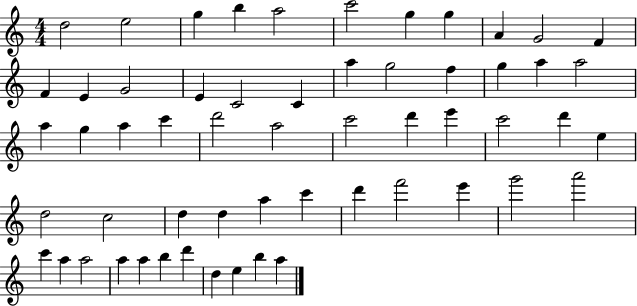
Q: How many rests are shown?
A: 0